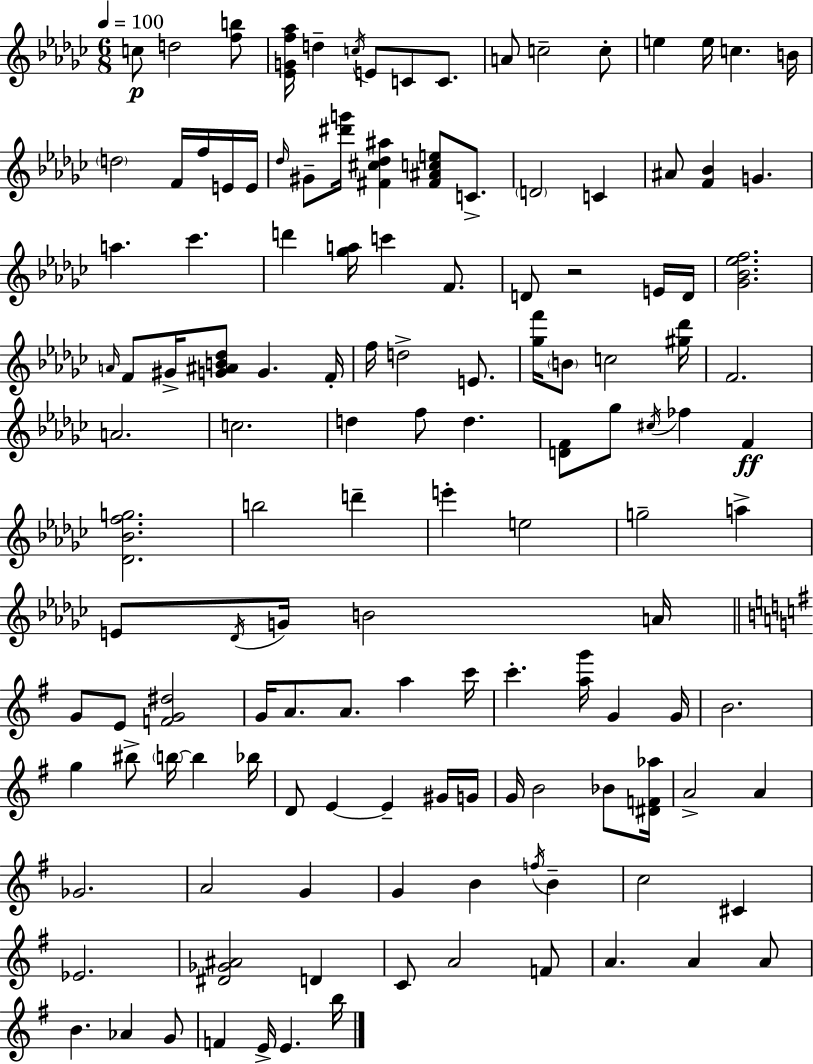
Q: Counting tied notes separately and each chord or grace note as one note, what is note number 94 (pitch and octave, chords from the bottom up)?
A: B5